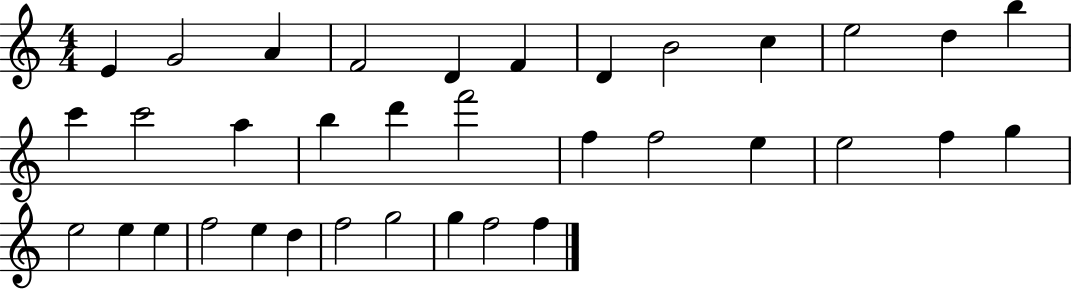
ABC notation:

X:1
T:
M:4/4
L:1/8
K:C
E2 G4 A2 | F4 D2 F2 | D2 B4 c2 | e4 d2 b2 |
c'2 c'4 a2 | b2 d'2 f'4 | f2 f4 e2 | e4 f2 g2 |
e4 e2 e2 | f4 e2 d2 | f4 g4 | g2 f4 f2 |]